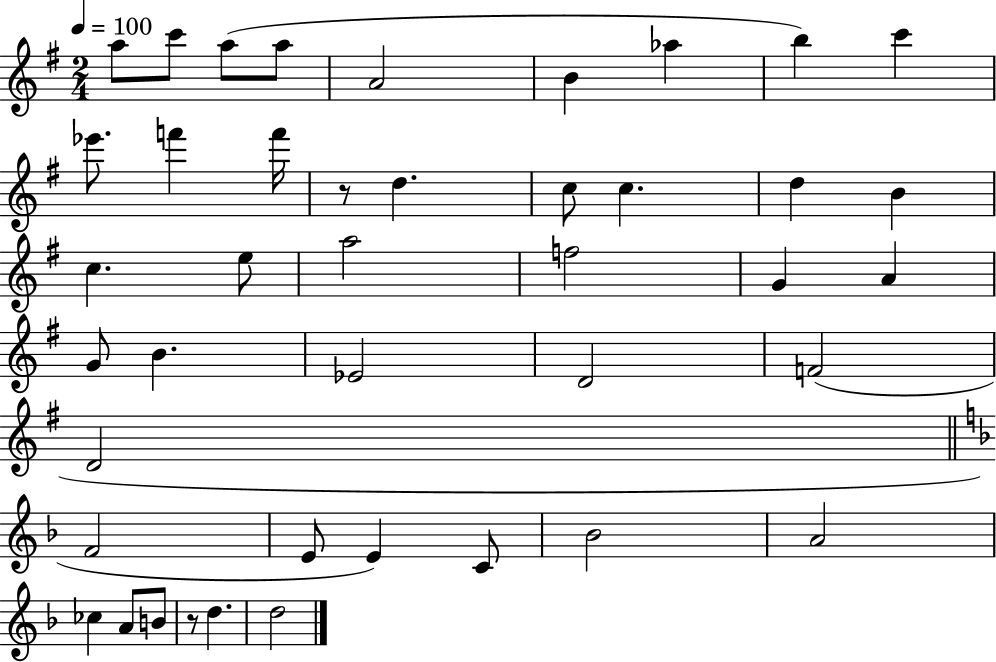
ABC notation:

X:1
T:
M:2/4
L:1/8
Q:1/4=100
K:G
a c' (a a | A4 | B2 _a2 | b2) c'2 |
_e'3/2 =f'2 =f'/2 | z d3 | c c3 | d2 B2 |
c3 e | a4 | =f4 | G2 A2 |
G B3 | _E4 | D4 | (=F4 |
D4 ||
K:F
F4 | E E2) C | B4 | A4 |
_c2 A =B | z d3 | d4 |]